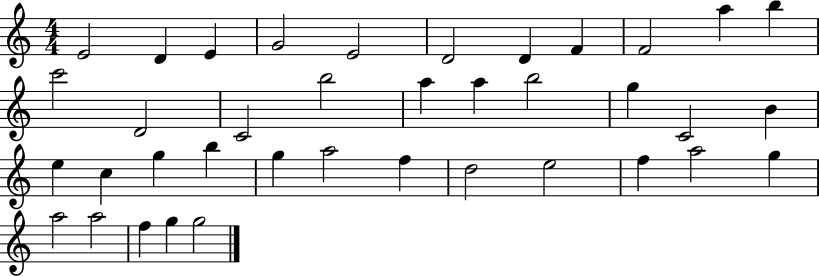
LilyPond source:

{
  \clef treble
  \numericTimeSignature
  \time 4/4
  \key c \major
  e'2 d'4 e'4 | g'2 e'2 | d'2 d'4 f'4 | f'2 a''4 b''4 | \break c'''2 d'2 | c'2 b''2 | a''4 a''4 b''2 | g''4 c'2 b'4 | \break e''4 c''4 g''4 b''4 | g''4 a''2 f''4 | d''2 e''2 | f''4 a''2 g''4 | \break a''2 a''2 | f''4 g''4 g''2 | \bar "|."
}